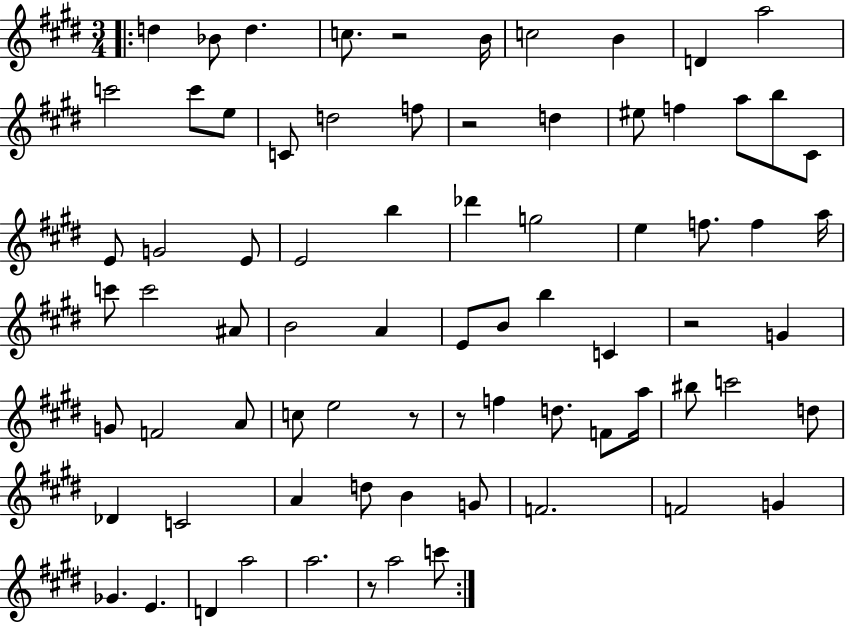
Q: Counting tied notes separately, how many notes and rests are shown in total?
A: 76